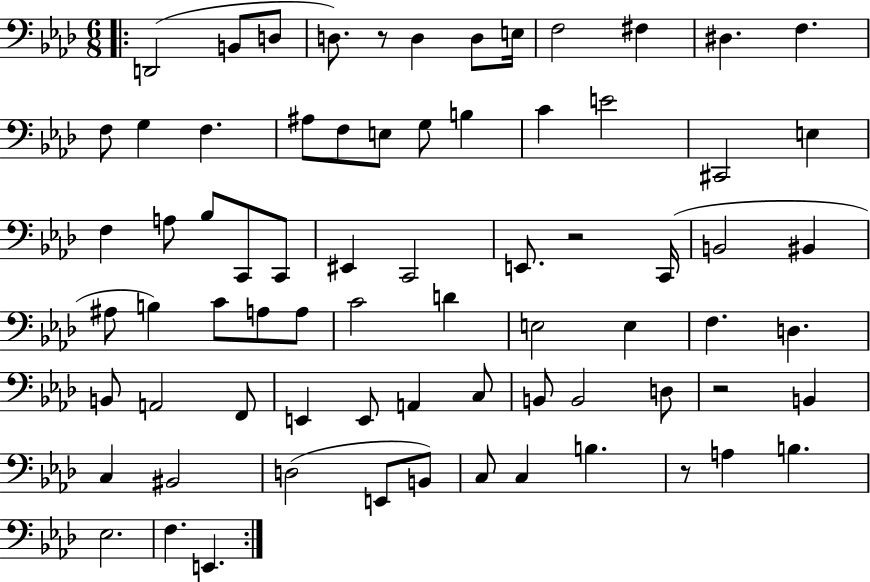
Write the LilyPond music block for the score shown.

{
  \clef bass
  \numericTimeSignature
  \time 6/8
  \key aes \major
  \repeat volta 2 { \bar ".|:" d,2( b,8 d8 | d8.) r8 d4 d8 e16 | f2 fis4 | dis4. f4. | \break f8 g4 f4. | ais8 f8 e8 g8 b4 | c'4 e'2 | cis,2 e4 | \break f4 a8 bes8 c,8 c,8 | eis,4 c,2 | e,8. r2 c,16( | b,2 bis,4 | \break ais8 b4) c'8 a8 a8 | c'2 d'4 | e2 e4 | f4. d4. | \break b,8 a,2 f,8 | e,4 e,8 a,4 c8 | b,8 b,2 d8 | r2 b,4 | \break c4 bis,2 | d2( e,8 b,8) | c8 c4 b4. | r8 a4 b4. | \break ees2. | f4. e,4. | }
}